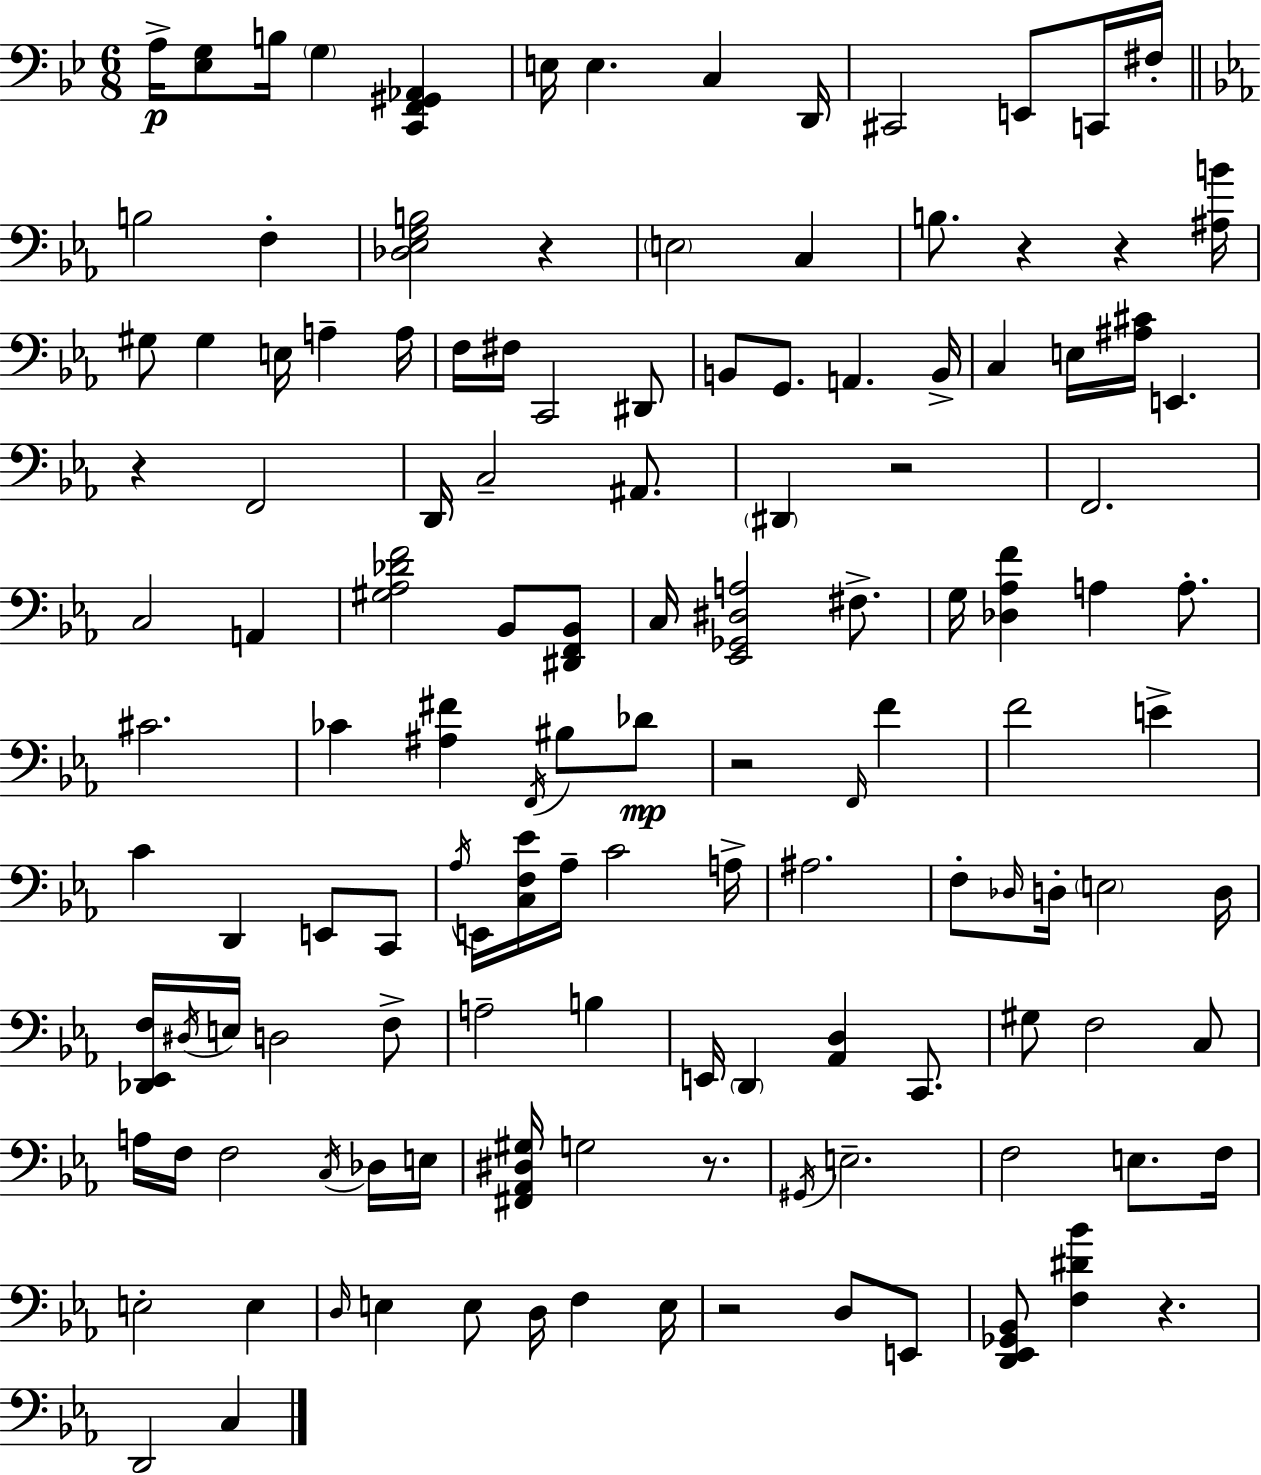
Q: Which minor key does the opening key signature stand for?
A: G minor